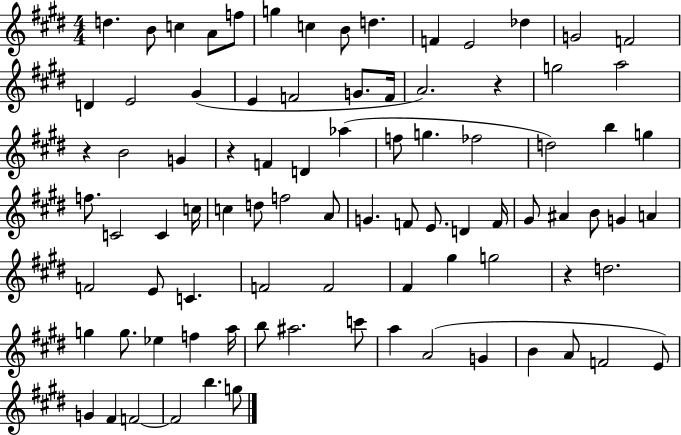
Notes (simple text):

D5/q. B4/e C5/q A4/e F5/e G5/q C5/q B4/e D5/q. F4/q E4/h Db5/q G4/h F4/h D4/q E4/h G#4/q E4/q F4/h G4/e. F4/s A4/h. R/q G5/h A5/h R/q B4/h G4/q R/q F4/q D4/q Ab5/q F5/e G5/q. Fb5/h D5/h B5/q G5/q F5/e. C4/h C4/q C5/s C5/q D5/e F5/h A4/e G4/q. F4/e E4/e. D4/q F4/s G#4/e A#4/q B4/e G4/q A4/q F4/h E4/e C4/q. F4/h F4/h F#4/q G#5/q G5/h R/q D5/h. G5/q G5/e. Eb5/q F5/q A5/s B5/e A#5/h. C6/e A5/q A4/h G4/q B4/q A4/e F4/h E4/e G4/q F#4/q F4/h F4/h B5/q. G5/e